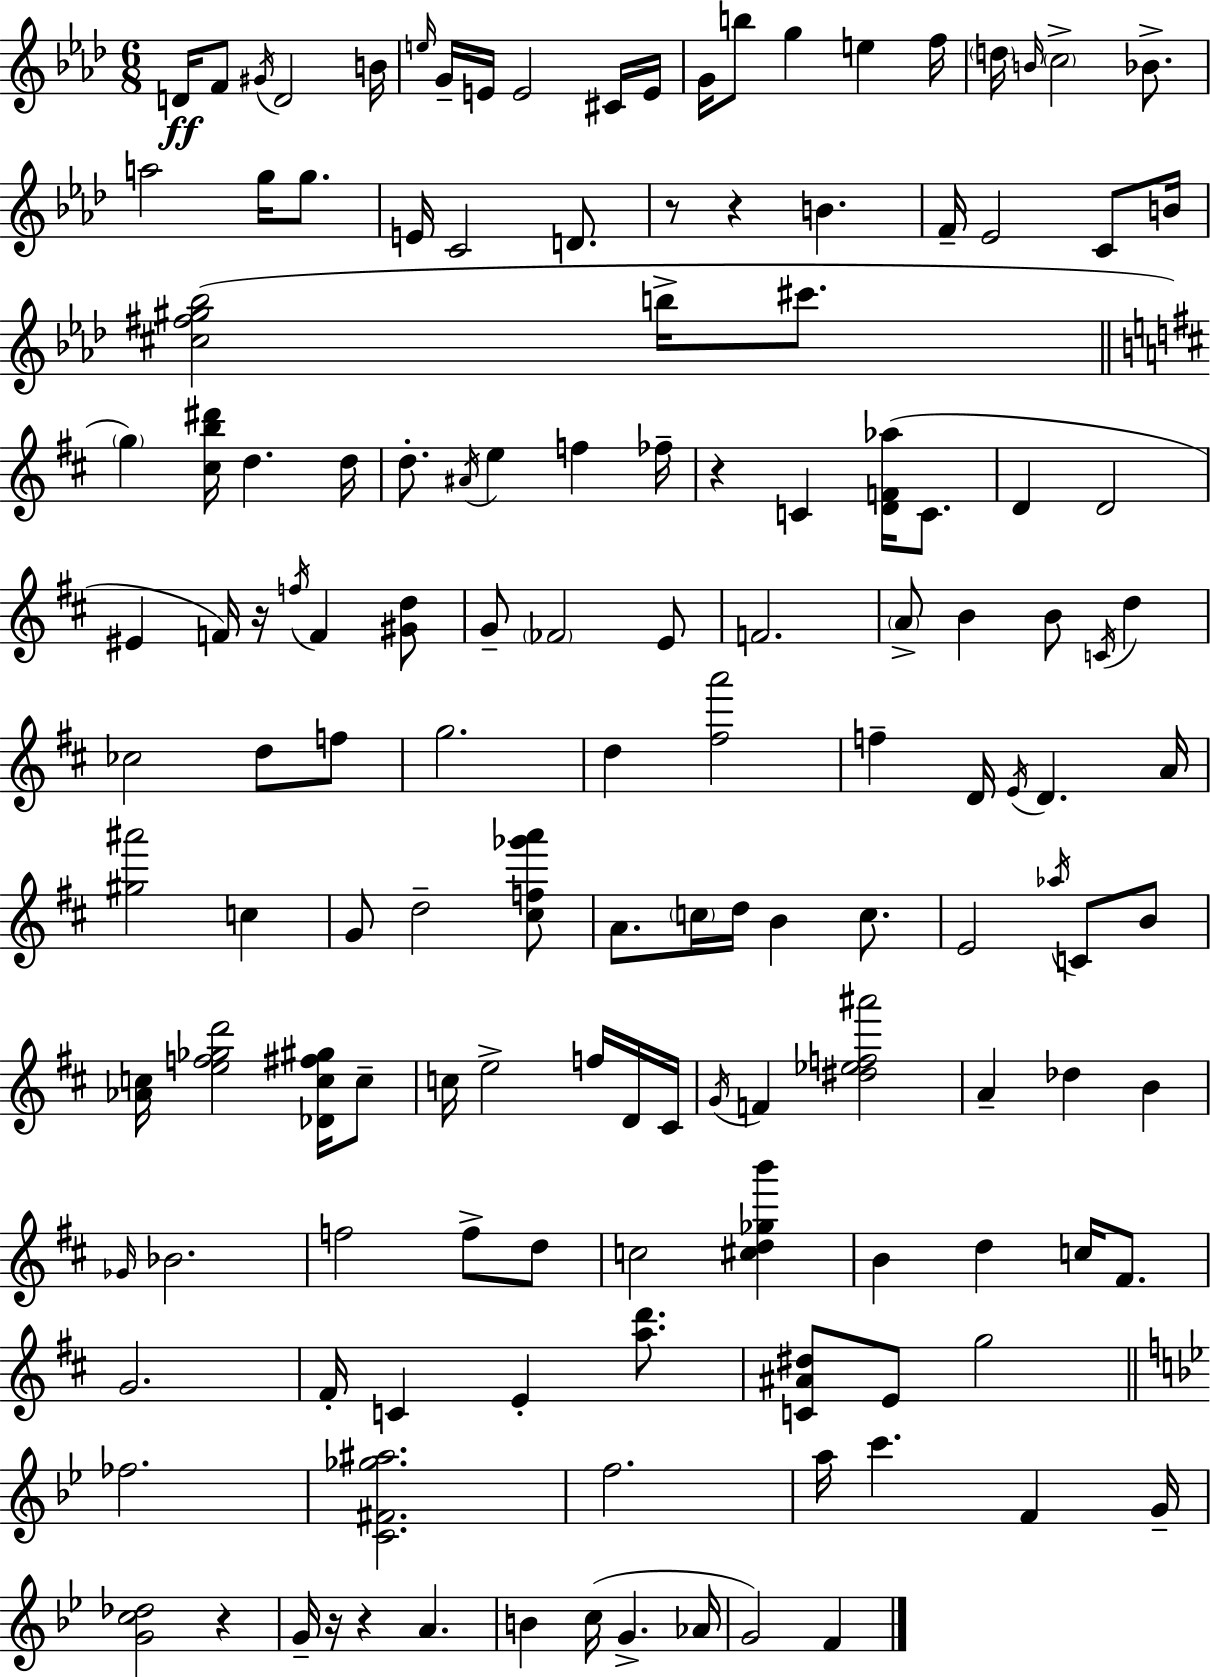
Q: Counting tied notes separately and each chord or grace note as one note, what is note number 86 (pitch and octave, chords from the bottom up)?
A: C4